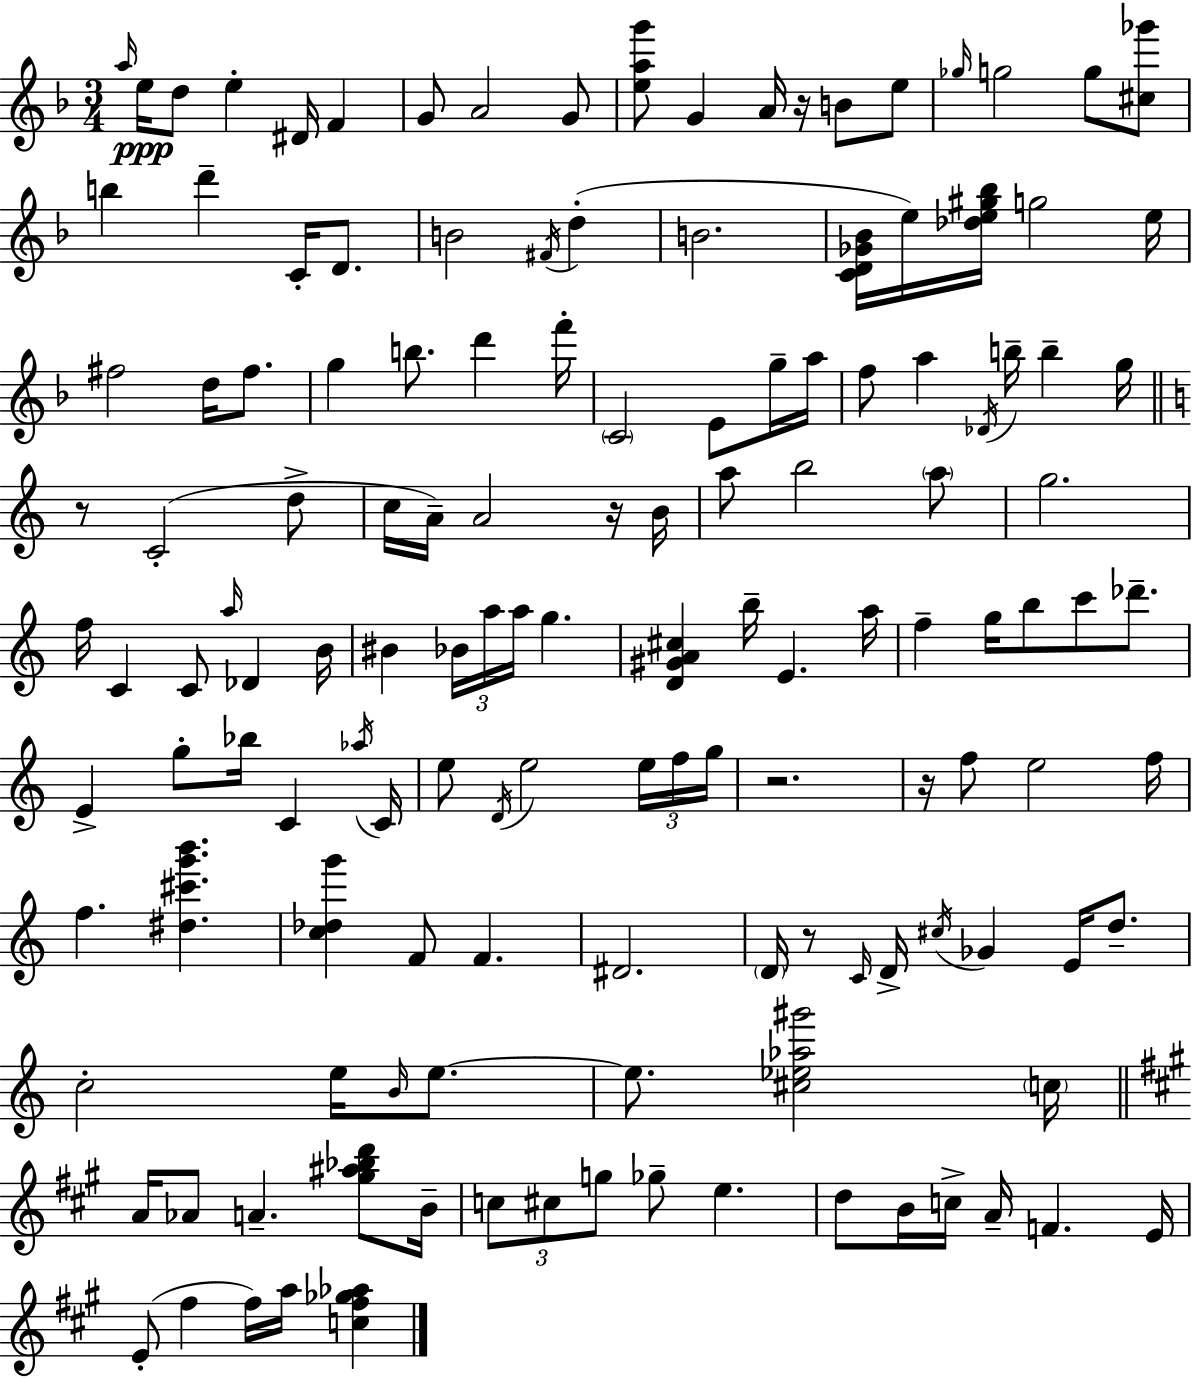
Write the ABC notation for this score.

X:1
T:
M:3/4
L:1/8
K:Dm
{a/2} !ppp!e/2 d .e2 ^D/2 F2 | G A4 G | [eag'] G2 A/2 z/2 =B e | {_g/2} =g4 =g [^c_g'] |
=b2 !tenuto!d'2 .C/2 D3/2 | =B4 {/^F/2} (.d2 | =B6 | [CD_GB]/2 e/2) [_de^gb]/2 =g4 e/2 |
^f4 d/2 ^f3/2 | g2 =b3/2 d'2 .f'/2 | C4 E !tenuto!g/2 a/2 | f a2 {/_D/2} !tenuto!=b/2 !tenuto!=b2 g/2 ||
K:Am
z (.C4 !accent!d | c/2 !tenuto!A/2) A4 z/2 B/2 | a b4 a | g6 |
f/2 C2 C {a/2} _D2 B/2 | ^B2 (3_B/2 a/2 a/2 g3 | [D^GA^c]2 !tenuto!b/2 E3 a/2 | !tenuto!f2 g/2 b c' !tenuto!_d'3/2 |
!accent!E2 .g _b/2 C2 {/_a/2} C/2 | e {/D/2} e4 (3e/2 f/2 g/2 | z6 | z/2 f e4 f/2 |
f3 [^d^c'g'b']3 | [c_dg']2 F F3 | ^D6 | D/2 z {C/2} !accent!D/2 {/^c/2} _G2 E/2 !tenuto!d3/2 |
.c4 e/2 {B/2} e3/2- | e3/2 [^c_e_a^g']4 =c/2 ||
K:A
A/2 _A !tenuto!=A3 [g^a_bd'] !tenuto!=B/2 | (3=c ^c =g !tenuto!_g e3 | d B/2 !accent!=c/2 !tenuto!A/2 =F3 E/2 | (.E f2 f/2) a/2 [=cf_g_a]2 |]